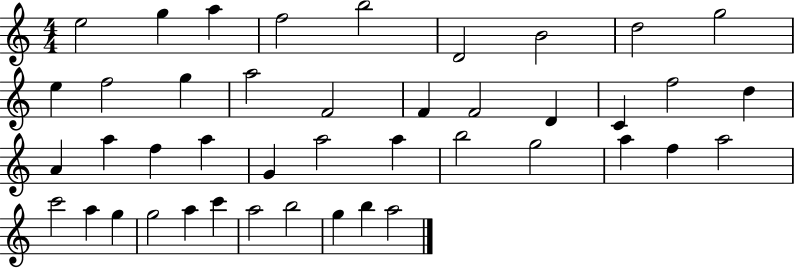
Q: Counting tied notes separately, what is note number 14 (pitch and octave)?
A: F4